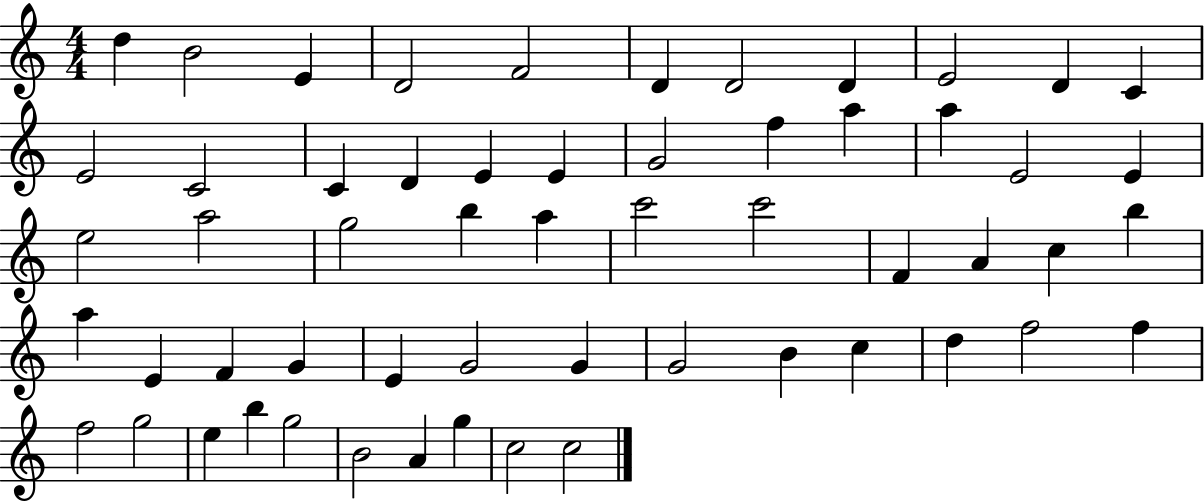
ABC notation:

X:1
T:
M:4/4
L:1/8
K:C
d2 B4 E2 | D4 F4 | D2 D4 D2 | E4 D2 C2 |
E4 C4 | C2 D2 E2 E2 | G4 f2 a2 | a2 E4 E2 |
e4 a4 | g4 b2 a2 | c'4 c'4 | F2 A2 c2 b2 |
a2 E2 F2 G2 | E2 G4 G2 | G4 B2 c2 | d2 f4 f2 |
f4 g4 | e2 b2 g4 | B4 A2 g2 | c4 c4 |]